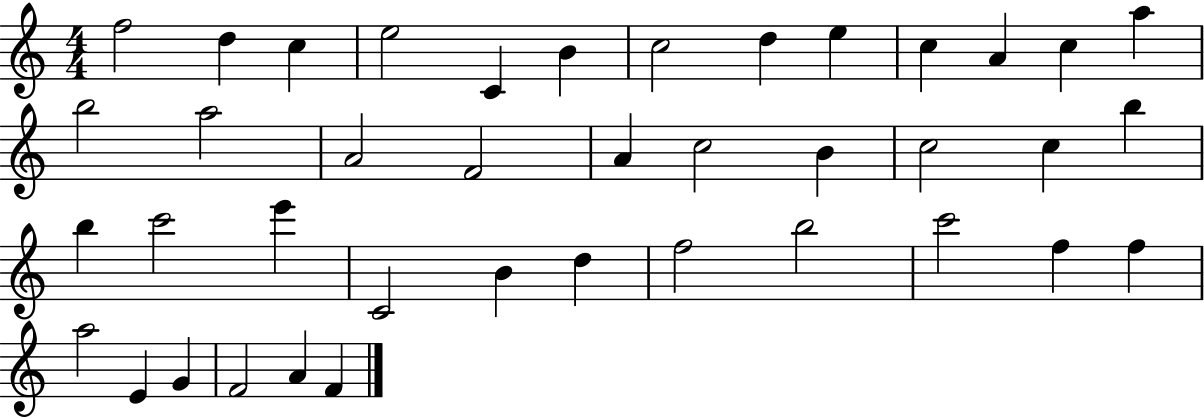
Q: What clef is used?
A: treble